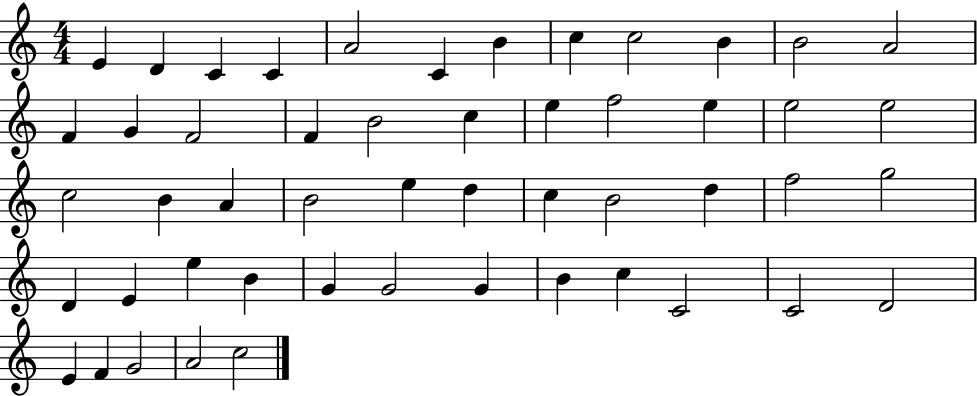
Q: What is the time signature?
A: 4/4